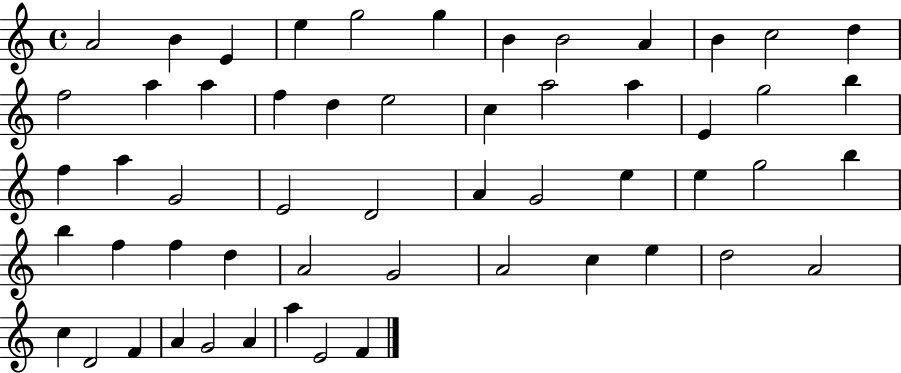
X:1
T:
M:C
L:1/8
K:C
A4 B2 E2 | e2 g4 g2 | B2 B4 A2 | B2 c4 d2 |
f4 a2 a2 | f2 d2 e4 | c2 a4 a2 | E2 g4 b2 |
f2 a2 G4 | E4 D4 | A2 G4 e2 | e2 g4 b2 |
b2 f2 f2 d2 | A4 G4 | A4 c2 e2 | d4 A4 |
c2 D4 F2 | A2 G4 A2 | a2 E4 F2 |]